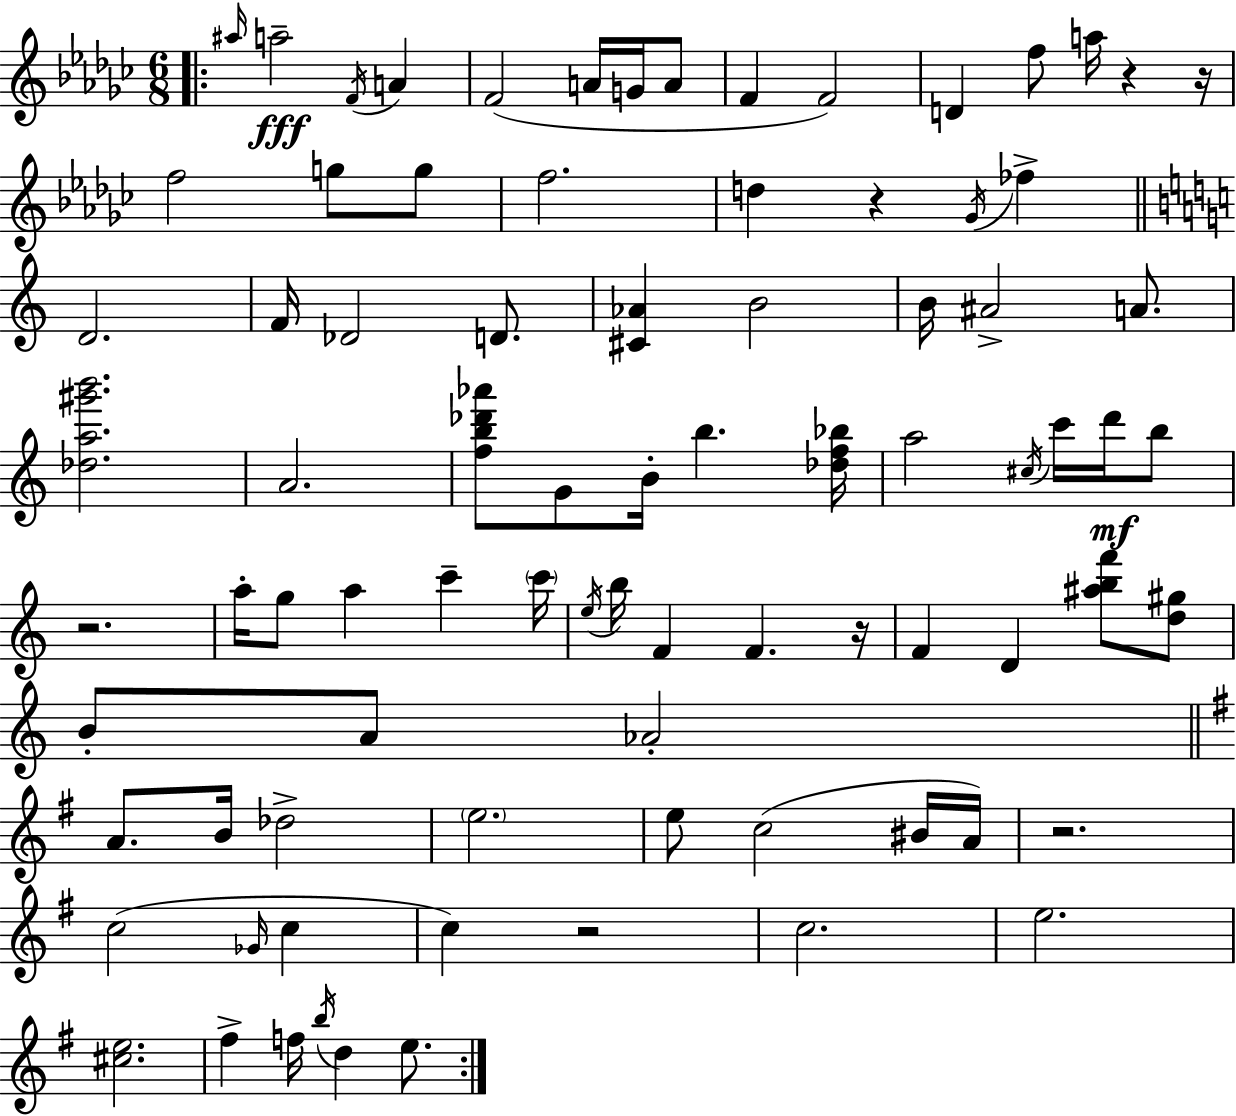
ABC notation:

X:1
T:
M:6/8
L:1/8
K:Ebm
|: {^a/2} !fff!!tenuto!=a4 {/F/2} =A2 | (F4 =A/2 =G/2 =A | F2 F4) | =D2 f =a/2 z2 z/2 |
f4 =g =g | f6 | =d2 z2 {/G/2} !accent!_f2 ||
K:Am
D6 | F/2 _D4 =D3/2 | [^C_A]2 B4 | B/2 !accent!^A4 =A3/2 |
[_da^g'b']6 | A6 | [fb_d'_a'] G .B/2 b3 [_df_b]/2 | a4 {/^c/2} =c'/2 !mf!d'/2 b |
z6 | .a/2 g a2 !tenuto!c'2 c'/2 | {/e/2} b/2 F2 F3 z/2 | F2 D2 [^abf'] [d^g] |
.B A ._A4 ||
K:G
A3/2 B/2 !accent!_d4 | e6 | e (c4 ^B/2 A/2) | z6 |
(c4 {_G/2} c2 | c2) z4 | c6 | e6 |
[^ce]6 | !accent!f2 =f/2 {/b/2} d2 e3/2 :|